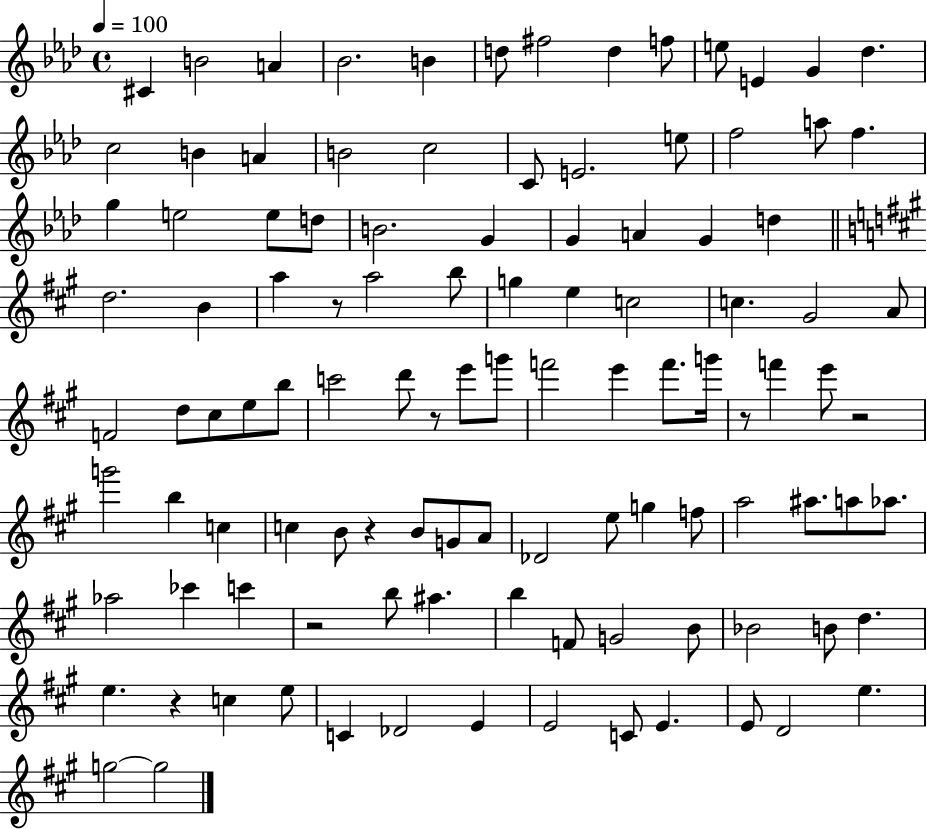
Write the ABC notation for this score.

X:1
T:
M:C
L:1/8
Q:1/4=100
K:Ab
^C2 =B4 =A2 | B6 =B2 | =d ^f4 =d2 =f | =e =E2 G2 d3 |
c4 =B2 =A2 | =B4 c4 | C =E6 =e | f4 =a f3 |
g2 =e4 =e =d | =B6 G2 | G2 =A2 G2 =d2 ||
K:A
d6 B2 | a2 z a4 b | =g2 e2 =c4 | =c3 G4 A |
=F4 d c e b | =c'4 d' z e' =g' | =f'4 e'2 =f'3/2 =g'/2 | z =f'2 e' z4 |
=g'4 b2 =c2 | =c2 B z2 B =G A | _D4 e =g2 =f | a4 ^a3/2 =a _a3/2 |
_a4 _c'2 =c'2 | z4 b ^a3 | b2 =F =G4 B | _B4 =B d3 |
e3 z2 =c2 e | =C2 _D4 E2 | E4 =C E3 | E D4 e3 |
=g4- =g4 |]